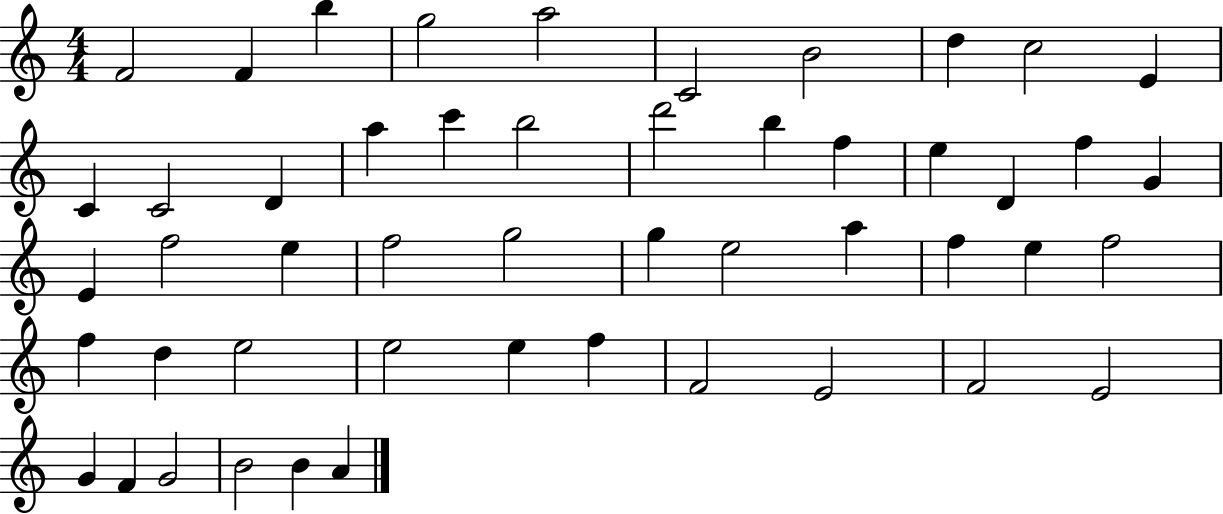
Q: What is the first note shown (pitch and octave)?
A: F4